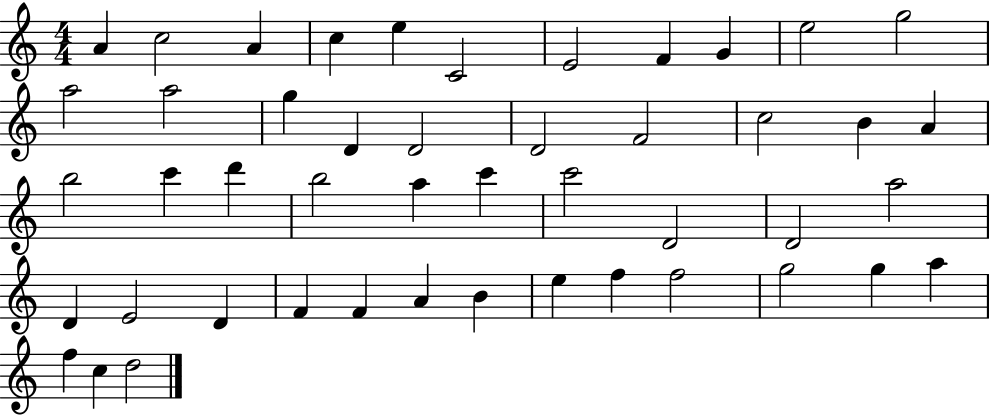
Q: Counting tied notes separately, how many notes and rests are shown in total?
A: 47